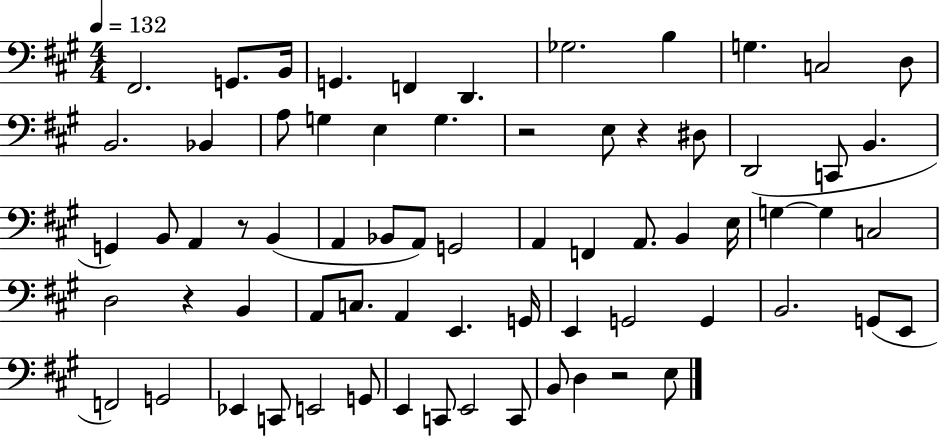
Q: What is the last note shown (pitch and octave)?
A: E3